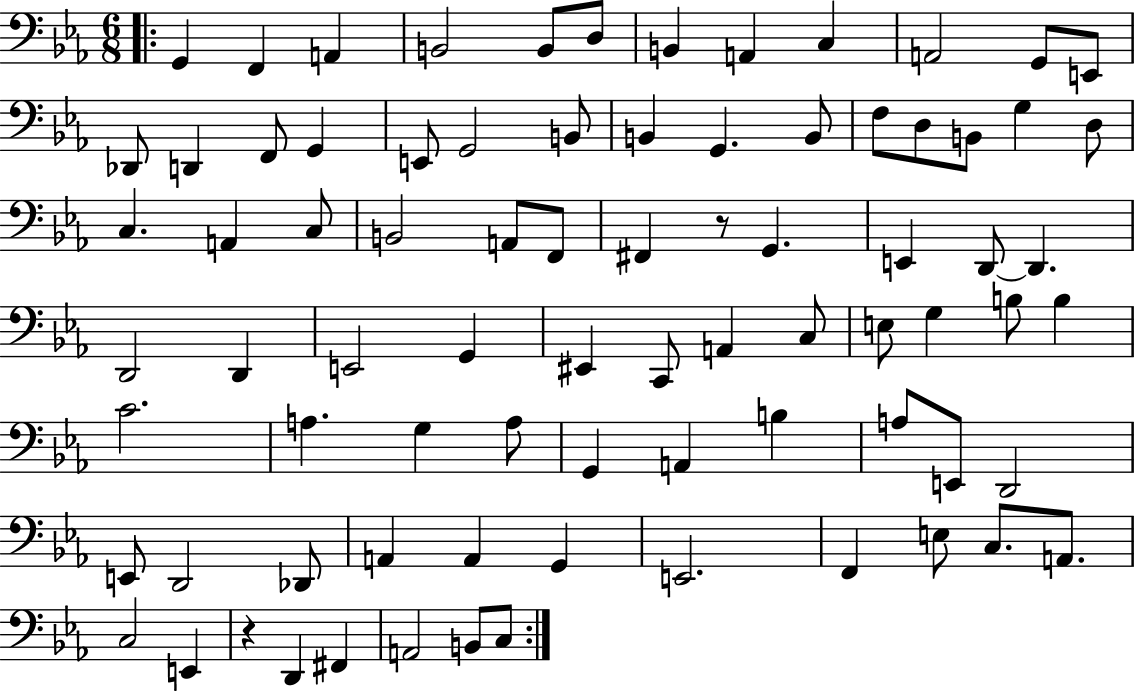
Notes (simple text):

G2/q F2/q A2/q B2/h B2/e D3/e B2/q A2/q C3/q A2/h G2/e E2/e Db2/e D2/q F2/e G2/q E2/e G2/h B2/e B2/q G2/q. B2/e F3/e D3/e B2/e G3/q D3/e C3/q. A2/q C3/e B2/h A2/e F2/e F#2/q R/e G2/q. E2/q D2/e D2/q. D2/h D2/q E2/h G2/q E#2/q C2/e A2/q C3/e E3/e G3/q B3/e B3/q C4/h. A3/q. G3/q A3/e G2/q A2/q B3/q A3/e E2/e D2/h E2/e D2/h Db2/e A2/q A2/q G2/q E2/h. F2/q E3/e C3/e. A2/e. C3/h E2/q R/q D2/q F#2/q A2/h B2/e C3/e